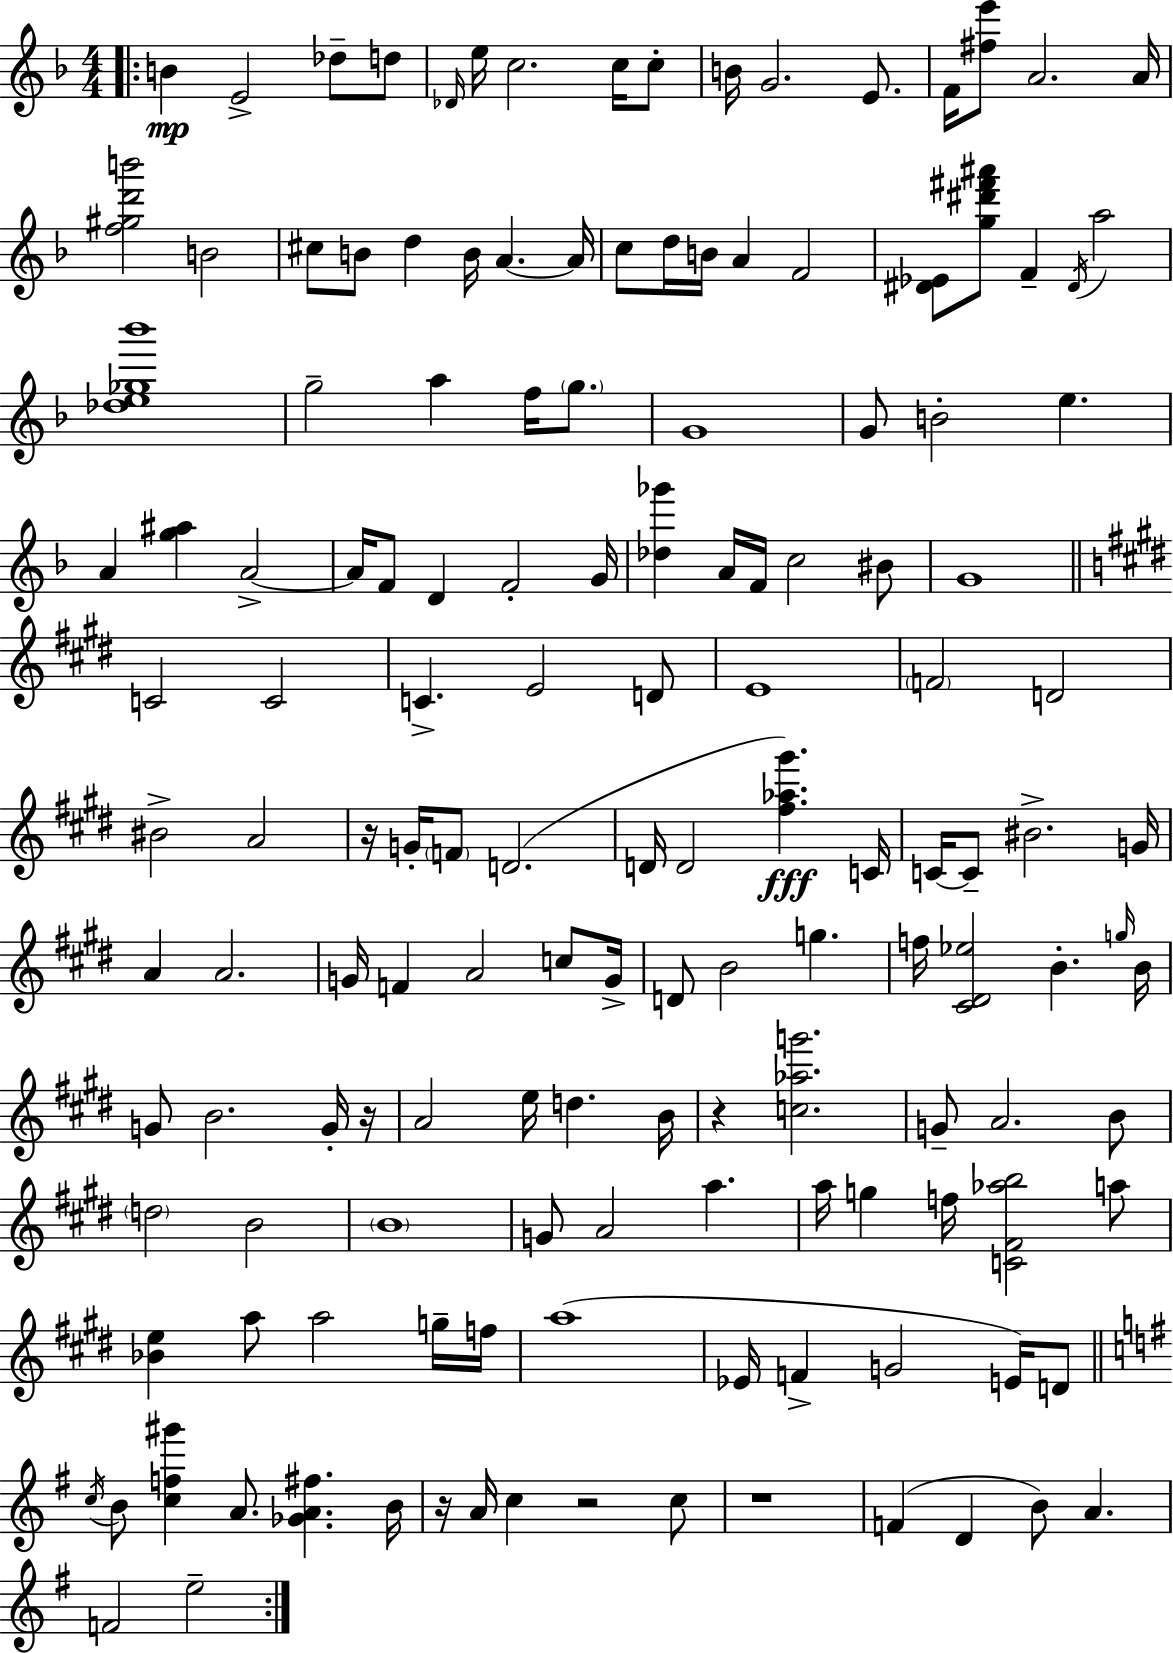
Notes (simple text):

B4/q E4/h Db5/e D5/e {Db4/s} E5/s C5/h. C5/s C5/e B4/s G4/h. E4/e. F4/s [F#5,E6]/e A4/h. A4/s [F5,G#5,D6,B6]/h B4/h C#5/e B4/e D5/q B4/s A4/q. A4/s C5/e D5/s B4/s A4/q F4/h [D#4,Eb4]/e [G5,D#6,F#6,A#6]/e F4/q {D#4/s} A5/h [Db5,E5,Gb5,Bb6]/w G5/h A5/q F5/s G5/e. G4/w G4/e B4/h E5/q. A4/q [G5,A#5]/q A4/h A4/s F4/e D4/q F4/h G4/s [Db5,Gb6]/q A4/s F4/s C5/h B#4/e G4/w C4/h C4/h C4/q. E4/h D4/e E4/w F4/h D4/h B#4/h A4/h R/s G4/s F4/e D4/h. D4/s D4/h [F#5,Ab5,G#6]/q. C4/s C4/s C4/e B#4/h. G4/s A4/q A4/h. G4/s F4/q A4/h C5/e G4/s D4/e B4/h G5/q. F5/s [C#4,D#4,Eb5]/h B4/q. {G5/s} B4/s G4/e B4/h. G4/s R/s A4/h E5/s D5/q. B4/s R/q [C5,Ab5,G6]/h. G4/e A4/h. B4/e D5/h B4/h B4/w G4/e A4/h A5/q. A5/s G5/q F5/s [C4,F#4,Ab5,B5]/h A5/e [Bb4,E5]/q A5/e A5/h G5/s F5/s A5/w Eb4/s F4/q G4/h E4/s D4/e {C5/s} B4/e [C5,F5,G#6]/q A4/e. [Gb4,A4,F#5]/q. B4/s R/s A4/s C5/q R/h C5/e R/w F4/q D4/q B4/e A4/q. F4/h E5/h